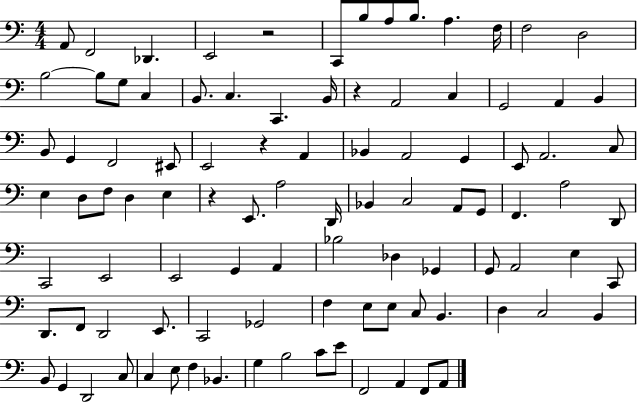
X:1
T:
M:4/4
L:1/8
K:C clef=bass
A,, F,,4 _D,,3 | E,,4 z4 | C,, B, A, B,3/2 A,3 F,/2 | F,4 D,4 |
B,4- B, G, C,2 | B,,3/2 C,3 C,,3 B,,/2 | z2 A,,4 C,2 | G,,4 A,,2 B,,2 |
B,, G,,2 F,,4 ^E,, | E,,4 z2 A,,2 | _B,,2 A,,4 G,,2 | E,, A,,6 C, |
E,2 D, F, D,2 E,2 | z2 E,,3/2 A,4 D,,/2 | _B,,2 C,4 A,, G,, | F,,3 A,4 D,, |
C,,4 E,,4 | E,,4 G,,2 A,,2 | _B,4 _D,2 _G,,2 | G,, A,,4 E,2 C,, |
D,,3/2 F,, D,,4 E,,3/2 | C,,4 _G,,4 | F,2 E, E, C, B,,3 | D,2 C,4 B,,2 |
B,, G,,2 D,,4 C, | C,2 E, F,2 _B,,3 | G,2 B,4 C E | F,,4 A,,2 F,, A,, |]